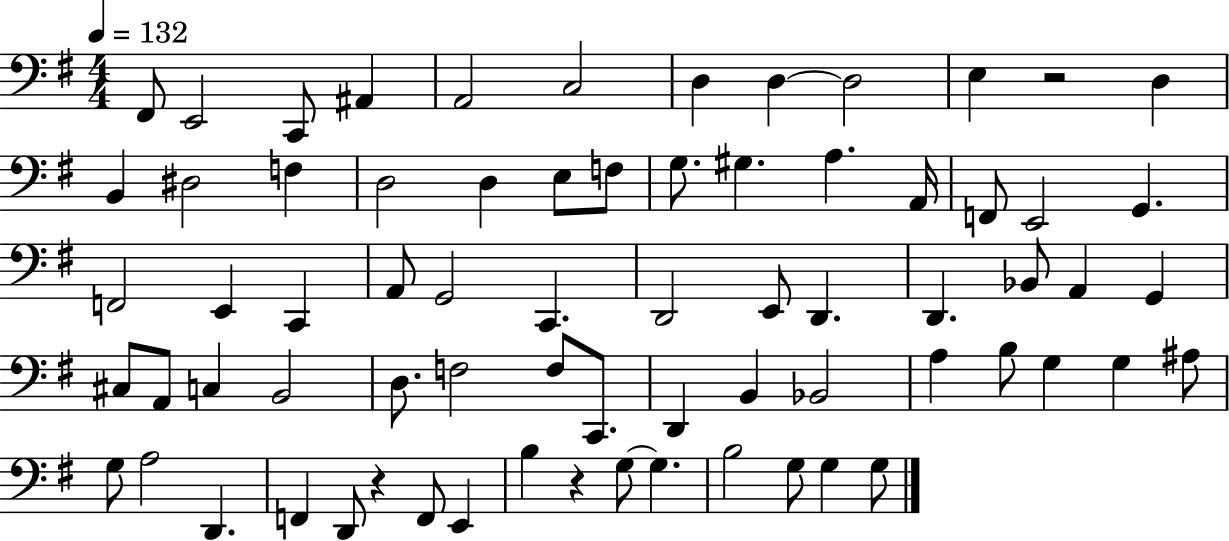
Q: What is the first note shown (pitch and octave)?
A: F#2